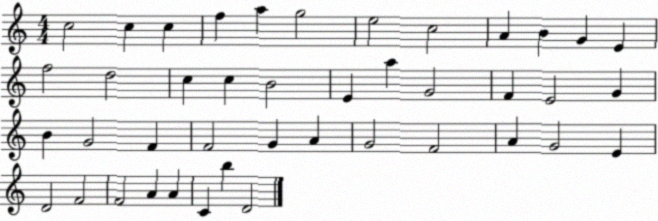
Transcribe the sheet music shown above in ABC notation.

X:1
T:
M:4/4
L:1/8
K:C
c4 c2 c2 | f2 a2 g4 | e4 c4 | A2 B2 G2 E2 |
f4 d4 | c2 c2 B4 | E2 a2 G4 | F2 E4 G2 |
B2 G4 F2 | F4 G2 A2 | G4 F4 | A2 G4 E2 |
D4 F4 | F4 A2 A2 | C2 b2 D4 |]